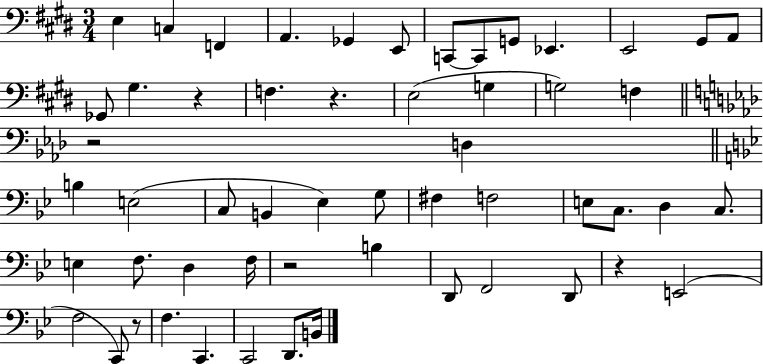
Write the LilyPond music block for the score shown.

{
  \clef bass
  \numericTimeSignature
  \time 3/4
  \key e \major
  e4 c4 f,4 | a,4. ges,4 e,8 | c,8~ c,8 g,8 ees,4. | e,2 gis,8 a,8 | \break ges,8 gis4. r4 | f4. r4. | e2( g4 | g2) f4 | \break \bar "||" \break \key aes \major r2 d4 | \bar "||" \break \key bes \major b4 e2( | c8 b,4 ees4) g8 | fis4 f2 | e8 c8. d4 c8. | \break e4 f8. d4 f16 | r2 b4 | d,8 f,2 d,8 | r4 e,2( | \break f2 c,8) r8 | f4. c,4. | c,2 d,8. b,16 | \bar "|."
}